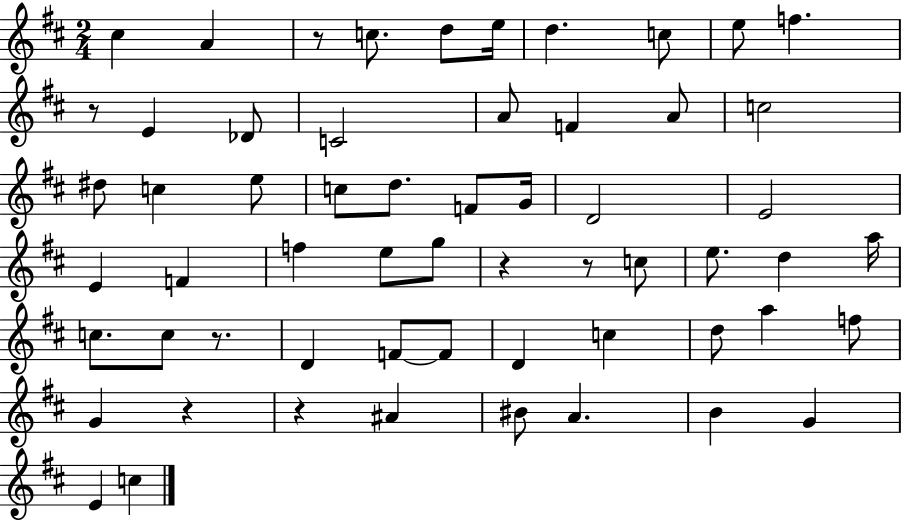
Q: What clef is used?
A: treble